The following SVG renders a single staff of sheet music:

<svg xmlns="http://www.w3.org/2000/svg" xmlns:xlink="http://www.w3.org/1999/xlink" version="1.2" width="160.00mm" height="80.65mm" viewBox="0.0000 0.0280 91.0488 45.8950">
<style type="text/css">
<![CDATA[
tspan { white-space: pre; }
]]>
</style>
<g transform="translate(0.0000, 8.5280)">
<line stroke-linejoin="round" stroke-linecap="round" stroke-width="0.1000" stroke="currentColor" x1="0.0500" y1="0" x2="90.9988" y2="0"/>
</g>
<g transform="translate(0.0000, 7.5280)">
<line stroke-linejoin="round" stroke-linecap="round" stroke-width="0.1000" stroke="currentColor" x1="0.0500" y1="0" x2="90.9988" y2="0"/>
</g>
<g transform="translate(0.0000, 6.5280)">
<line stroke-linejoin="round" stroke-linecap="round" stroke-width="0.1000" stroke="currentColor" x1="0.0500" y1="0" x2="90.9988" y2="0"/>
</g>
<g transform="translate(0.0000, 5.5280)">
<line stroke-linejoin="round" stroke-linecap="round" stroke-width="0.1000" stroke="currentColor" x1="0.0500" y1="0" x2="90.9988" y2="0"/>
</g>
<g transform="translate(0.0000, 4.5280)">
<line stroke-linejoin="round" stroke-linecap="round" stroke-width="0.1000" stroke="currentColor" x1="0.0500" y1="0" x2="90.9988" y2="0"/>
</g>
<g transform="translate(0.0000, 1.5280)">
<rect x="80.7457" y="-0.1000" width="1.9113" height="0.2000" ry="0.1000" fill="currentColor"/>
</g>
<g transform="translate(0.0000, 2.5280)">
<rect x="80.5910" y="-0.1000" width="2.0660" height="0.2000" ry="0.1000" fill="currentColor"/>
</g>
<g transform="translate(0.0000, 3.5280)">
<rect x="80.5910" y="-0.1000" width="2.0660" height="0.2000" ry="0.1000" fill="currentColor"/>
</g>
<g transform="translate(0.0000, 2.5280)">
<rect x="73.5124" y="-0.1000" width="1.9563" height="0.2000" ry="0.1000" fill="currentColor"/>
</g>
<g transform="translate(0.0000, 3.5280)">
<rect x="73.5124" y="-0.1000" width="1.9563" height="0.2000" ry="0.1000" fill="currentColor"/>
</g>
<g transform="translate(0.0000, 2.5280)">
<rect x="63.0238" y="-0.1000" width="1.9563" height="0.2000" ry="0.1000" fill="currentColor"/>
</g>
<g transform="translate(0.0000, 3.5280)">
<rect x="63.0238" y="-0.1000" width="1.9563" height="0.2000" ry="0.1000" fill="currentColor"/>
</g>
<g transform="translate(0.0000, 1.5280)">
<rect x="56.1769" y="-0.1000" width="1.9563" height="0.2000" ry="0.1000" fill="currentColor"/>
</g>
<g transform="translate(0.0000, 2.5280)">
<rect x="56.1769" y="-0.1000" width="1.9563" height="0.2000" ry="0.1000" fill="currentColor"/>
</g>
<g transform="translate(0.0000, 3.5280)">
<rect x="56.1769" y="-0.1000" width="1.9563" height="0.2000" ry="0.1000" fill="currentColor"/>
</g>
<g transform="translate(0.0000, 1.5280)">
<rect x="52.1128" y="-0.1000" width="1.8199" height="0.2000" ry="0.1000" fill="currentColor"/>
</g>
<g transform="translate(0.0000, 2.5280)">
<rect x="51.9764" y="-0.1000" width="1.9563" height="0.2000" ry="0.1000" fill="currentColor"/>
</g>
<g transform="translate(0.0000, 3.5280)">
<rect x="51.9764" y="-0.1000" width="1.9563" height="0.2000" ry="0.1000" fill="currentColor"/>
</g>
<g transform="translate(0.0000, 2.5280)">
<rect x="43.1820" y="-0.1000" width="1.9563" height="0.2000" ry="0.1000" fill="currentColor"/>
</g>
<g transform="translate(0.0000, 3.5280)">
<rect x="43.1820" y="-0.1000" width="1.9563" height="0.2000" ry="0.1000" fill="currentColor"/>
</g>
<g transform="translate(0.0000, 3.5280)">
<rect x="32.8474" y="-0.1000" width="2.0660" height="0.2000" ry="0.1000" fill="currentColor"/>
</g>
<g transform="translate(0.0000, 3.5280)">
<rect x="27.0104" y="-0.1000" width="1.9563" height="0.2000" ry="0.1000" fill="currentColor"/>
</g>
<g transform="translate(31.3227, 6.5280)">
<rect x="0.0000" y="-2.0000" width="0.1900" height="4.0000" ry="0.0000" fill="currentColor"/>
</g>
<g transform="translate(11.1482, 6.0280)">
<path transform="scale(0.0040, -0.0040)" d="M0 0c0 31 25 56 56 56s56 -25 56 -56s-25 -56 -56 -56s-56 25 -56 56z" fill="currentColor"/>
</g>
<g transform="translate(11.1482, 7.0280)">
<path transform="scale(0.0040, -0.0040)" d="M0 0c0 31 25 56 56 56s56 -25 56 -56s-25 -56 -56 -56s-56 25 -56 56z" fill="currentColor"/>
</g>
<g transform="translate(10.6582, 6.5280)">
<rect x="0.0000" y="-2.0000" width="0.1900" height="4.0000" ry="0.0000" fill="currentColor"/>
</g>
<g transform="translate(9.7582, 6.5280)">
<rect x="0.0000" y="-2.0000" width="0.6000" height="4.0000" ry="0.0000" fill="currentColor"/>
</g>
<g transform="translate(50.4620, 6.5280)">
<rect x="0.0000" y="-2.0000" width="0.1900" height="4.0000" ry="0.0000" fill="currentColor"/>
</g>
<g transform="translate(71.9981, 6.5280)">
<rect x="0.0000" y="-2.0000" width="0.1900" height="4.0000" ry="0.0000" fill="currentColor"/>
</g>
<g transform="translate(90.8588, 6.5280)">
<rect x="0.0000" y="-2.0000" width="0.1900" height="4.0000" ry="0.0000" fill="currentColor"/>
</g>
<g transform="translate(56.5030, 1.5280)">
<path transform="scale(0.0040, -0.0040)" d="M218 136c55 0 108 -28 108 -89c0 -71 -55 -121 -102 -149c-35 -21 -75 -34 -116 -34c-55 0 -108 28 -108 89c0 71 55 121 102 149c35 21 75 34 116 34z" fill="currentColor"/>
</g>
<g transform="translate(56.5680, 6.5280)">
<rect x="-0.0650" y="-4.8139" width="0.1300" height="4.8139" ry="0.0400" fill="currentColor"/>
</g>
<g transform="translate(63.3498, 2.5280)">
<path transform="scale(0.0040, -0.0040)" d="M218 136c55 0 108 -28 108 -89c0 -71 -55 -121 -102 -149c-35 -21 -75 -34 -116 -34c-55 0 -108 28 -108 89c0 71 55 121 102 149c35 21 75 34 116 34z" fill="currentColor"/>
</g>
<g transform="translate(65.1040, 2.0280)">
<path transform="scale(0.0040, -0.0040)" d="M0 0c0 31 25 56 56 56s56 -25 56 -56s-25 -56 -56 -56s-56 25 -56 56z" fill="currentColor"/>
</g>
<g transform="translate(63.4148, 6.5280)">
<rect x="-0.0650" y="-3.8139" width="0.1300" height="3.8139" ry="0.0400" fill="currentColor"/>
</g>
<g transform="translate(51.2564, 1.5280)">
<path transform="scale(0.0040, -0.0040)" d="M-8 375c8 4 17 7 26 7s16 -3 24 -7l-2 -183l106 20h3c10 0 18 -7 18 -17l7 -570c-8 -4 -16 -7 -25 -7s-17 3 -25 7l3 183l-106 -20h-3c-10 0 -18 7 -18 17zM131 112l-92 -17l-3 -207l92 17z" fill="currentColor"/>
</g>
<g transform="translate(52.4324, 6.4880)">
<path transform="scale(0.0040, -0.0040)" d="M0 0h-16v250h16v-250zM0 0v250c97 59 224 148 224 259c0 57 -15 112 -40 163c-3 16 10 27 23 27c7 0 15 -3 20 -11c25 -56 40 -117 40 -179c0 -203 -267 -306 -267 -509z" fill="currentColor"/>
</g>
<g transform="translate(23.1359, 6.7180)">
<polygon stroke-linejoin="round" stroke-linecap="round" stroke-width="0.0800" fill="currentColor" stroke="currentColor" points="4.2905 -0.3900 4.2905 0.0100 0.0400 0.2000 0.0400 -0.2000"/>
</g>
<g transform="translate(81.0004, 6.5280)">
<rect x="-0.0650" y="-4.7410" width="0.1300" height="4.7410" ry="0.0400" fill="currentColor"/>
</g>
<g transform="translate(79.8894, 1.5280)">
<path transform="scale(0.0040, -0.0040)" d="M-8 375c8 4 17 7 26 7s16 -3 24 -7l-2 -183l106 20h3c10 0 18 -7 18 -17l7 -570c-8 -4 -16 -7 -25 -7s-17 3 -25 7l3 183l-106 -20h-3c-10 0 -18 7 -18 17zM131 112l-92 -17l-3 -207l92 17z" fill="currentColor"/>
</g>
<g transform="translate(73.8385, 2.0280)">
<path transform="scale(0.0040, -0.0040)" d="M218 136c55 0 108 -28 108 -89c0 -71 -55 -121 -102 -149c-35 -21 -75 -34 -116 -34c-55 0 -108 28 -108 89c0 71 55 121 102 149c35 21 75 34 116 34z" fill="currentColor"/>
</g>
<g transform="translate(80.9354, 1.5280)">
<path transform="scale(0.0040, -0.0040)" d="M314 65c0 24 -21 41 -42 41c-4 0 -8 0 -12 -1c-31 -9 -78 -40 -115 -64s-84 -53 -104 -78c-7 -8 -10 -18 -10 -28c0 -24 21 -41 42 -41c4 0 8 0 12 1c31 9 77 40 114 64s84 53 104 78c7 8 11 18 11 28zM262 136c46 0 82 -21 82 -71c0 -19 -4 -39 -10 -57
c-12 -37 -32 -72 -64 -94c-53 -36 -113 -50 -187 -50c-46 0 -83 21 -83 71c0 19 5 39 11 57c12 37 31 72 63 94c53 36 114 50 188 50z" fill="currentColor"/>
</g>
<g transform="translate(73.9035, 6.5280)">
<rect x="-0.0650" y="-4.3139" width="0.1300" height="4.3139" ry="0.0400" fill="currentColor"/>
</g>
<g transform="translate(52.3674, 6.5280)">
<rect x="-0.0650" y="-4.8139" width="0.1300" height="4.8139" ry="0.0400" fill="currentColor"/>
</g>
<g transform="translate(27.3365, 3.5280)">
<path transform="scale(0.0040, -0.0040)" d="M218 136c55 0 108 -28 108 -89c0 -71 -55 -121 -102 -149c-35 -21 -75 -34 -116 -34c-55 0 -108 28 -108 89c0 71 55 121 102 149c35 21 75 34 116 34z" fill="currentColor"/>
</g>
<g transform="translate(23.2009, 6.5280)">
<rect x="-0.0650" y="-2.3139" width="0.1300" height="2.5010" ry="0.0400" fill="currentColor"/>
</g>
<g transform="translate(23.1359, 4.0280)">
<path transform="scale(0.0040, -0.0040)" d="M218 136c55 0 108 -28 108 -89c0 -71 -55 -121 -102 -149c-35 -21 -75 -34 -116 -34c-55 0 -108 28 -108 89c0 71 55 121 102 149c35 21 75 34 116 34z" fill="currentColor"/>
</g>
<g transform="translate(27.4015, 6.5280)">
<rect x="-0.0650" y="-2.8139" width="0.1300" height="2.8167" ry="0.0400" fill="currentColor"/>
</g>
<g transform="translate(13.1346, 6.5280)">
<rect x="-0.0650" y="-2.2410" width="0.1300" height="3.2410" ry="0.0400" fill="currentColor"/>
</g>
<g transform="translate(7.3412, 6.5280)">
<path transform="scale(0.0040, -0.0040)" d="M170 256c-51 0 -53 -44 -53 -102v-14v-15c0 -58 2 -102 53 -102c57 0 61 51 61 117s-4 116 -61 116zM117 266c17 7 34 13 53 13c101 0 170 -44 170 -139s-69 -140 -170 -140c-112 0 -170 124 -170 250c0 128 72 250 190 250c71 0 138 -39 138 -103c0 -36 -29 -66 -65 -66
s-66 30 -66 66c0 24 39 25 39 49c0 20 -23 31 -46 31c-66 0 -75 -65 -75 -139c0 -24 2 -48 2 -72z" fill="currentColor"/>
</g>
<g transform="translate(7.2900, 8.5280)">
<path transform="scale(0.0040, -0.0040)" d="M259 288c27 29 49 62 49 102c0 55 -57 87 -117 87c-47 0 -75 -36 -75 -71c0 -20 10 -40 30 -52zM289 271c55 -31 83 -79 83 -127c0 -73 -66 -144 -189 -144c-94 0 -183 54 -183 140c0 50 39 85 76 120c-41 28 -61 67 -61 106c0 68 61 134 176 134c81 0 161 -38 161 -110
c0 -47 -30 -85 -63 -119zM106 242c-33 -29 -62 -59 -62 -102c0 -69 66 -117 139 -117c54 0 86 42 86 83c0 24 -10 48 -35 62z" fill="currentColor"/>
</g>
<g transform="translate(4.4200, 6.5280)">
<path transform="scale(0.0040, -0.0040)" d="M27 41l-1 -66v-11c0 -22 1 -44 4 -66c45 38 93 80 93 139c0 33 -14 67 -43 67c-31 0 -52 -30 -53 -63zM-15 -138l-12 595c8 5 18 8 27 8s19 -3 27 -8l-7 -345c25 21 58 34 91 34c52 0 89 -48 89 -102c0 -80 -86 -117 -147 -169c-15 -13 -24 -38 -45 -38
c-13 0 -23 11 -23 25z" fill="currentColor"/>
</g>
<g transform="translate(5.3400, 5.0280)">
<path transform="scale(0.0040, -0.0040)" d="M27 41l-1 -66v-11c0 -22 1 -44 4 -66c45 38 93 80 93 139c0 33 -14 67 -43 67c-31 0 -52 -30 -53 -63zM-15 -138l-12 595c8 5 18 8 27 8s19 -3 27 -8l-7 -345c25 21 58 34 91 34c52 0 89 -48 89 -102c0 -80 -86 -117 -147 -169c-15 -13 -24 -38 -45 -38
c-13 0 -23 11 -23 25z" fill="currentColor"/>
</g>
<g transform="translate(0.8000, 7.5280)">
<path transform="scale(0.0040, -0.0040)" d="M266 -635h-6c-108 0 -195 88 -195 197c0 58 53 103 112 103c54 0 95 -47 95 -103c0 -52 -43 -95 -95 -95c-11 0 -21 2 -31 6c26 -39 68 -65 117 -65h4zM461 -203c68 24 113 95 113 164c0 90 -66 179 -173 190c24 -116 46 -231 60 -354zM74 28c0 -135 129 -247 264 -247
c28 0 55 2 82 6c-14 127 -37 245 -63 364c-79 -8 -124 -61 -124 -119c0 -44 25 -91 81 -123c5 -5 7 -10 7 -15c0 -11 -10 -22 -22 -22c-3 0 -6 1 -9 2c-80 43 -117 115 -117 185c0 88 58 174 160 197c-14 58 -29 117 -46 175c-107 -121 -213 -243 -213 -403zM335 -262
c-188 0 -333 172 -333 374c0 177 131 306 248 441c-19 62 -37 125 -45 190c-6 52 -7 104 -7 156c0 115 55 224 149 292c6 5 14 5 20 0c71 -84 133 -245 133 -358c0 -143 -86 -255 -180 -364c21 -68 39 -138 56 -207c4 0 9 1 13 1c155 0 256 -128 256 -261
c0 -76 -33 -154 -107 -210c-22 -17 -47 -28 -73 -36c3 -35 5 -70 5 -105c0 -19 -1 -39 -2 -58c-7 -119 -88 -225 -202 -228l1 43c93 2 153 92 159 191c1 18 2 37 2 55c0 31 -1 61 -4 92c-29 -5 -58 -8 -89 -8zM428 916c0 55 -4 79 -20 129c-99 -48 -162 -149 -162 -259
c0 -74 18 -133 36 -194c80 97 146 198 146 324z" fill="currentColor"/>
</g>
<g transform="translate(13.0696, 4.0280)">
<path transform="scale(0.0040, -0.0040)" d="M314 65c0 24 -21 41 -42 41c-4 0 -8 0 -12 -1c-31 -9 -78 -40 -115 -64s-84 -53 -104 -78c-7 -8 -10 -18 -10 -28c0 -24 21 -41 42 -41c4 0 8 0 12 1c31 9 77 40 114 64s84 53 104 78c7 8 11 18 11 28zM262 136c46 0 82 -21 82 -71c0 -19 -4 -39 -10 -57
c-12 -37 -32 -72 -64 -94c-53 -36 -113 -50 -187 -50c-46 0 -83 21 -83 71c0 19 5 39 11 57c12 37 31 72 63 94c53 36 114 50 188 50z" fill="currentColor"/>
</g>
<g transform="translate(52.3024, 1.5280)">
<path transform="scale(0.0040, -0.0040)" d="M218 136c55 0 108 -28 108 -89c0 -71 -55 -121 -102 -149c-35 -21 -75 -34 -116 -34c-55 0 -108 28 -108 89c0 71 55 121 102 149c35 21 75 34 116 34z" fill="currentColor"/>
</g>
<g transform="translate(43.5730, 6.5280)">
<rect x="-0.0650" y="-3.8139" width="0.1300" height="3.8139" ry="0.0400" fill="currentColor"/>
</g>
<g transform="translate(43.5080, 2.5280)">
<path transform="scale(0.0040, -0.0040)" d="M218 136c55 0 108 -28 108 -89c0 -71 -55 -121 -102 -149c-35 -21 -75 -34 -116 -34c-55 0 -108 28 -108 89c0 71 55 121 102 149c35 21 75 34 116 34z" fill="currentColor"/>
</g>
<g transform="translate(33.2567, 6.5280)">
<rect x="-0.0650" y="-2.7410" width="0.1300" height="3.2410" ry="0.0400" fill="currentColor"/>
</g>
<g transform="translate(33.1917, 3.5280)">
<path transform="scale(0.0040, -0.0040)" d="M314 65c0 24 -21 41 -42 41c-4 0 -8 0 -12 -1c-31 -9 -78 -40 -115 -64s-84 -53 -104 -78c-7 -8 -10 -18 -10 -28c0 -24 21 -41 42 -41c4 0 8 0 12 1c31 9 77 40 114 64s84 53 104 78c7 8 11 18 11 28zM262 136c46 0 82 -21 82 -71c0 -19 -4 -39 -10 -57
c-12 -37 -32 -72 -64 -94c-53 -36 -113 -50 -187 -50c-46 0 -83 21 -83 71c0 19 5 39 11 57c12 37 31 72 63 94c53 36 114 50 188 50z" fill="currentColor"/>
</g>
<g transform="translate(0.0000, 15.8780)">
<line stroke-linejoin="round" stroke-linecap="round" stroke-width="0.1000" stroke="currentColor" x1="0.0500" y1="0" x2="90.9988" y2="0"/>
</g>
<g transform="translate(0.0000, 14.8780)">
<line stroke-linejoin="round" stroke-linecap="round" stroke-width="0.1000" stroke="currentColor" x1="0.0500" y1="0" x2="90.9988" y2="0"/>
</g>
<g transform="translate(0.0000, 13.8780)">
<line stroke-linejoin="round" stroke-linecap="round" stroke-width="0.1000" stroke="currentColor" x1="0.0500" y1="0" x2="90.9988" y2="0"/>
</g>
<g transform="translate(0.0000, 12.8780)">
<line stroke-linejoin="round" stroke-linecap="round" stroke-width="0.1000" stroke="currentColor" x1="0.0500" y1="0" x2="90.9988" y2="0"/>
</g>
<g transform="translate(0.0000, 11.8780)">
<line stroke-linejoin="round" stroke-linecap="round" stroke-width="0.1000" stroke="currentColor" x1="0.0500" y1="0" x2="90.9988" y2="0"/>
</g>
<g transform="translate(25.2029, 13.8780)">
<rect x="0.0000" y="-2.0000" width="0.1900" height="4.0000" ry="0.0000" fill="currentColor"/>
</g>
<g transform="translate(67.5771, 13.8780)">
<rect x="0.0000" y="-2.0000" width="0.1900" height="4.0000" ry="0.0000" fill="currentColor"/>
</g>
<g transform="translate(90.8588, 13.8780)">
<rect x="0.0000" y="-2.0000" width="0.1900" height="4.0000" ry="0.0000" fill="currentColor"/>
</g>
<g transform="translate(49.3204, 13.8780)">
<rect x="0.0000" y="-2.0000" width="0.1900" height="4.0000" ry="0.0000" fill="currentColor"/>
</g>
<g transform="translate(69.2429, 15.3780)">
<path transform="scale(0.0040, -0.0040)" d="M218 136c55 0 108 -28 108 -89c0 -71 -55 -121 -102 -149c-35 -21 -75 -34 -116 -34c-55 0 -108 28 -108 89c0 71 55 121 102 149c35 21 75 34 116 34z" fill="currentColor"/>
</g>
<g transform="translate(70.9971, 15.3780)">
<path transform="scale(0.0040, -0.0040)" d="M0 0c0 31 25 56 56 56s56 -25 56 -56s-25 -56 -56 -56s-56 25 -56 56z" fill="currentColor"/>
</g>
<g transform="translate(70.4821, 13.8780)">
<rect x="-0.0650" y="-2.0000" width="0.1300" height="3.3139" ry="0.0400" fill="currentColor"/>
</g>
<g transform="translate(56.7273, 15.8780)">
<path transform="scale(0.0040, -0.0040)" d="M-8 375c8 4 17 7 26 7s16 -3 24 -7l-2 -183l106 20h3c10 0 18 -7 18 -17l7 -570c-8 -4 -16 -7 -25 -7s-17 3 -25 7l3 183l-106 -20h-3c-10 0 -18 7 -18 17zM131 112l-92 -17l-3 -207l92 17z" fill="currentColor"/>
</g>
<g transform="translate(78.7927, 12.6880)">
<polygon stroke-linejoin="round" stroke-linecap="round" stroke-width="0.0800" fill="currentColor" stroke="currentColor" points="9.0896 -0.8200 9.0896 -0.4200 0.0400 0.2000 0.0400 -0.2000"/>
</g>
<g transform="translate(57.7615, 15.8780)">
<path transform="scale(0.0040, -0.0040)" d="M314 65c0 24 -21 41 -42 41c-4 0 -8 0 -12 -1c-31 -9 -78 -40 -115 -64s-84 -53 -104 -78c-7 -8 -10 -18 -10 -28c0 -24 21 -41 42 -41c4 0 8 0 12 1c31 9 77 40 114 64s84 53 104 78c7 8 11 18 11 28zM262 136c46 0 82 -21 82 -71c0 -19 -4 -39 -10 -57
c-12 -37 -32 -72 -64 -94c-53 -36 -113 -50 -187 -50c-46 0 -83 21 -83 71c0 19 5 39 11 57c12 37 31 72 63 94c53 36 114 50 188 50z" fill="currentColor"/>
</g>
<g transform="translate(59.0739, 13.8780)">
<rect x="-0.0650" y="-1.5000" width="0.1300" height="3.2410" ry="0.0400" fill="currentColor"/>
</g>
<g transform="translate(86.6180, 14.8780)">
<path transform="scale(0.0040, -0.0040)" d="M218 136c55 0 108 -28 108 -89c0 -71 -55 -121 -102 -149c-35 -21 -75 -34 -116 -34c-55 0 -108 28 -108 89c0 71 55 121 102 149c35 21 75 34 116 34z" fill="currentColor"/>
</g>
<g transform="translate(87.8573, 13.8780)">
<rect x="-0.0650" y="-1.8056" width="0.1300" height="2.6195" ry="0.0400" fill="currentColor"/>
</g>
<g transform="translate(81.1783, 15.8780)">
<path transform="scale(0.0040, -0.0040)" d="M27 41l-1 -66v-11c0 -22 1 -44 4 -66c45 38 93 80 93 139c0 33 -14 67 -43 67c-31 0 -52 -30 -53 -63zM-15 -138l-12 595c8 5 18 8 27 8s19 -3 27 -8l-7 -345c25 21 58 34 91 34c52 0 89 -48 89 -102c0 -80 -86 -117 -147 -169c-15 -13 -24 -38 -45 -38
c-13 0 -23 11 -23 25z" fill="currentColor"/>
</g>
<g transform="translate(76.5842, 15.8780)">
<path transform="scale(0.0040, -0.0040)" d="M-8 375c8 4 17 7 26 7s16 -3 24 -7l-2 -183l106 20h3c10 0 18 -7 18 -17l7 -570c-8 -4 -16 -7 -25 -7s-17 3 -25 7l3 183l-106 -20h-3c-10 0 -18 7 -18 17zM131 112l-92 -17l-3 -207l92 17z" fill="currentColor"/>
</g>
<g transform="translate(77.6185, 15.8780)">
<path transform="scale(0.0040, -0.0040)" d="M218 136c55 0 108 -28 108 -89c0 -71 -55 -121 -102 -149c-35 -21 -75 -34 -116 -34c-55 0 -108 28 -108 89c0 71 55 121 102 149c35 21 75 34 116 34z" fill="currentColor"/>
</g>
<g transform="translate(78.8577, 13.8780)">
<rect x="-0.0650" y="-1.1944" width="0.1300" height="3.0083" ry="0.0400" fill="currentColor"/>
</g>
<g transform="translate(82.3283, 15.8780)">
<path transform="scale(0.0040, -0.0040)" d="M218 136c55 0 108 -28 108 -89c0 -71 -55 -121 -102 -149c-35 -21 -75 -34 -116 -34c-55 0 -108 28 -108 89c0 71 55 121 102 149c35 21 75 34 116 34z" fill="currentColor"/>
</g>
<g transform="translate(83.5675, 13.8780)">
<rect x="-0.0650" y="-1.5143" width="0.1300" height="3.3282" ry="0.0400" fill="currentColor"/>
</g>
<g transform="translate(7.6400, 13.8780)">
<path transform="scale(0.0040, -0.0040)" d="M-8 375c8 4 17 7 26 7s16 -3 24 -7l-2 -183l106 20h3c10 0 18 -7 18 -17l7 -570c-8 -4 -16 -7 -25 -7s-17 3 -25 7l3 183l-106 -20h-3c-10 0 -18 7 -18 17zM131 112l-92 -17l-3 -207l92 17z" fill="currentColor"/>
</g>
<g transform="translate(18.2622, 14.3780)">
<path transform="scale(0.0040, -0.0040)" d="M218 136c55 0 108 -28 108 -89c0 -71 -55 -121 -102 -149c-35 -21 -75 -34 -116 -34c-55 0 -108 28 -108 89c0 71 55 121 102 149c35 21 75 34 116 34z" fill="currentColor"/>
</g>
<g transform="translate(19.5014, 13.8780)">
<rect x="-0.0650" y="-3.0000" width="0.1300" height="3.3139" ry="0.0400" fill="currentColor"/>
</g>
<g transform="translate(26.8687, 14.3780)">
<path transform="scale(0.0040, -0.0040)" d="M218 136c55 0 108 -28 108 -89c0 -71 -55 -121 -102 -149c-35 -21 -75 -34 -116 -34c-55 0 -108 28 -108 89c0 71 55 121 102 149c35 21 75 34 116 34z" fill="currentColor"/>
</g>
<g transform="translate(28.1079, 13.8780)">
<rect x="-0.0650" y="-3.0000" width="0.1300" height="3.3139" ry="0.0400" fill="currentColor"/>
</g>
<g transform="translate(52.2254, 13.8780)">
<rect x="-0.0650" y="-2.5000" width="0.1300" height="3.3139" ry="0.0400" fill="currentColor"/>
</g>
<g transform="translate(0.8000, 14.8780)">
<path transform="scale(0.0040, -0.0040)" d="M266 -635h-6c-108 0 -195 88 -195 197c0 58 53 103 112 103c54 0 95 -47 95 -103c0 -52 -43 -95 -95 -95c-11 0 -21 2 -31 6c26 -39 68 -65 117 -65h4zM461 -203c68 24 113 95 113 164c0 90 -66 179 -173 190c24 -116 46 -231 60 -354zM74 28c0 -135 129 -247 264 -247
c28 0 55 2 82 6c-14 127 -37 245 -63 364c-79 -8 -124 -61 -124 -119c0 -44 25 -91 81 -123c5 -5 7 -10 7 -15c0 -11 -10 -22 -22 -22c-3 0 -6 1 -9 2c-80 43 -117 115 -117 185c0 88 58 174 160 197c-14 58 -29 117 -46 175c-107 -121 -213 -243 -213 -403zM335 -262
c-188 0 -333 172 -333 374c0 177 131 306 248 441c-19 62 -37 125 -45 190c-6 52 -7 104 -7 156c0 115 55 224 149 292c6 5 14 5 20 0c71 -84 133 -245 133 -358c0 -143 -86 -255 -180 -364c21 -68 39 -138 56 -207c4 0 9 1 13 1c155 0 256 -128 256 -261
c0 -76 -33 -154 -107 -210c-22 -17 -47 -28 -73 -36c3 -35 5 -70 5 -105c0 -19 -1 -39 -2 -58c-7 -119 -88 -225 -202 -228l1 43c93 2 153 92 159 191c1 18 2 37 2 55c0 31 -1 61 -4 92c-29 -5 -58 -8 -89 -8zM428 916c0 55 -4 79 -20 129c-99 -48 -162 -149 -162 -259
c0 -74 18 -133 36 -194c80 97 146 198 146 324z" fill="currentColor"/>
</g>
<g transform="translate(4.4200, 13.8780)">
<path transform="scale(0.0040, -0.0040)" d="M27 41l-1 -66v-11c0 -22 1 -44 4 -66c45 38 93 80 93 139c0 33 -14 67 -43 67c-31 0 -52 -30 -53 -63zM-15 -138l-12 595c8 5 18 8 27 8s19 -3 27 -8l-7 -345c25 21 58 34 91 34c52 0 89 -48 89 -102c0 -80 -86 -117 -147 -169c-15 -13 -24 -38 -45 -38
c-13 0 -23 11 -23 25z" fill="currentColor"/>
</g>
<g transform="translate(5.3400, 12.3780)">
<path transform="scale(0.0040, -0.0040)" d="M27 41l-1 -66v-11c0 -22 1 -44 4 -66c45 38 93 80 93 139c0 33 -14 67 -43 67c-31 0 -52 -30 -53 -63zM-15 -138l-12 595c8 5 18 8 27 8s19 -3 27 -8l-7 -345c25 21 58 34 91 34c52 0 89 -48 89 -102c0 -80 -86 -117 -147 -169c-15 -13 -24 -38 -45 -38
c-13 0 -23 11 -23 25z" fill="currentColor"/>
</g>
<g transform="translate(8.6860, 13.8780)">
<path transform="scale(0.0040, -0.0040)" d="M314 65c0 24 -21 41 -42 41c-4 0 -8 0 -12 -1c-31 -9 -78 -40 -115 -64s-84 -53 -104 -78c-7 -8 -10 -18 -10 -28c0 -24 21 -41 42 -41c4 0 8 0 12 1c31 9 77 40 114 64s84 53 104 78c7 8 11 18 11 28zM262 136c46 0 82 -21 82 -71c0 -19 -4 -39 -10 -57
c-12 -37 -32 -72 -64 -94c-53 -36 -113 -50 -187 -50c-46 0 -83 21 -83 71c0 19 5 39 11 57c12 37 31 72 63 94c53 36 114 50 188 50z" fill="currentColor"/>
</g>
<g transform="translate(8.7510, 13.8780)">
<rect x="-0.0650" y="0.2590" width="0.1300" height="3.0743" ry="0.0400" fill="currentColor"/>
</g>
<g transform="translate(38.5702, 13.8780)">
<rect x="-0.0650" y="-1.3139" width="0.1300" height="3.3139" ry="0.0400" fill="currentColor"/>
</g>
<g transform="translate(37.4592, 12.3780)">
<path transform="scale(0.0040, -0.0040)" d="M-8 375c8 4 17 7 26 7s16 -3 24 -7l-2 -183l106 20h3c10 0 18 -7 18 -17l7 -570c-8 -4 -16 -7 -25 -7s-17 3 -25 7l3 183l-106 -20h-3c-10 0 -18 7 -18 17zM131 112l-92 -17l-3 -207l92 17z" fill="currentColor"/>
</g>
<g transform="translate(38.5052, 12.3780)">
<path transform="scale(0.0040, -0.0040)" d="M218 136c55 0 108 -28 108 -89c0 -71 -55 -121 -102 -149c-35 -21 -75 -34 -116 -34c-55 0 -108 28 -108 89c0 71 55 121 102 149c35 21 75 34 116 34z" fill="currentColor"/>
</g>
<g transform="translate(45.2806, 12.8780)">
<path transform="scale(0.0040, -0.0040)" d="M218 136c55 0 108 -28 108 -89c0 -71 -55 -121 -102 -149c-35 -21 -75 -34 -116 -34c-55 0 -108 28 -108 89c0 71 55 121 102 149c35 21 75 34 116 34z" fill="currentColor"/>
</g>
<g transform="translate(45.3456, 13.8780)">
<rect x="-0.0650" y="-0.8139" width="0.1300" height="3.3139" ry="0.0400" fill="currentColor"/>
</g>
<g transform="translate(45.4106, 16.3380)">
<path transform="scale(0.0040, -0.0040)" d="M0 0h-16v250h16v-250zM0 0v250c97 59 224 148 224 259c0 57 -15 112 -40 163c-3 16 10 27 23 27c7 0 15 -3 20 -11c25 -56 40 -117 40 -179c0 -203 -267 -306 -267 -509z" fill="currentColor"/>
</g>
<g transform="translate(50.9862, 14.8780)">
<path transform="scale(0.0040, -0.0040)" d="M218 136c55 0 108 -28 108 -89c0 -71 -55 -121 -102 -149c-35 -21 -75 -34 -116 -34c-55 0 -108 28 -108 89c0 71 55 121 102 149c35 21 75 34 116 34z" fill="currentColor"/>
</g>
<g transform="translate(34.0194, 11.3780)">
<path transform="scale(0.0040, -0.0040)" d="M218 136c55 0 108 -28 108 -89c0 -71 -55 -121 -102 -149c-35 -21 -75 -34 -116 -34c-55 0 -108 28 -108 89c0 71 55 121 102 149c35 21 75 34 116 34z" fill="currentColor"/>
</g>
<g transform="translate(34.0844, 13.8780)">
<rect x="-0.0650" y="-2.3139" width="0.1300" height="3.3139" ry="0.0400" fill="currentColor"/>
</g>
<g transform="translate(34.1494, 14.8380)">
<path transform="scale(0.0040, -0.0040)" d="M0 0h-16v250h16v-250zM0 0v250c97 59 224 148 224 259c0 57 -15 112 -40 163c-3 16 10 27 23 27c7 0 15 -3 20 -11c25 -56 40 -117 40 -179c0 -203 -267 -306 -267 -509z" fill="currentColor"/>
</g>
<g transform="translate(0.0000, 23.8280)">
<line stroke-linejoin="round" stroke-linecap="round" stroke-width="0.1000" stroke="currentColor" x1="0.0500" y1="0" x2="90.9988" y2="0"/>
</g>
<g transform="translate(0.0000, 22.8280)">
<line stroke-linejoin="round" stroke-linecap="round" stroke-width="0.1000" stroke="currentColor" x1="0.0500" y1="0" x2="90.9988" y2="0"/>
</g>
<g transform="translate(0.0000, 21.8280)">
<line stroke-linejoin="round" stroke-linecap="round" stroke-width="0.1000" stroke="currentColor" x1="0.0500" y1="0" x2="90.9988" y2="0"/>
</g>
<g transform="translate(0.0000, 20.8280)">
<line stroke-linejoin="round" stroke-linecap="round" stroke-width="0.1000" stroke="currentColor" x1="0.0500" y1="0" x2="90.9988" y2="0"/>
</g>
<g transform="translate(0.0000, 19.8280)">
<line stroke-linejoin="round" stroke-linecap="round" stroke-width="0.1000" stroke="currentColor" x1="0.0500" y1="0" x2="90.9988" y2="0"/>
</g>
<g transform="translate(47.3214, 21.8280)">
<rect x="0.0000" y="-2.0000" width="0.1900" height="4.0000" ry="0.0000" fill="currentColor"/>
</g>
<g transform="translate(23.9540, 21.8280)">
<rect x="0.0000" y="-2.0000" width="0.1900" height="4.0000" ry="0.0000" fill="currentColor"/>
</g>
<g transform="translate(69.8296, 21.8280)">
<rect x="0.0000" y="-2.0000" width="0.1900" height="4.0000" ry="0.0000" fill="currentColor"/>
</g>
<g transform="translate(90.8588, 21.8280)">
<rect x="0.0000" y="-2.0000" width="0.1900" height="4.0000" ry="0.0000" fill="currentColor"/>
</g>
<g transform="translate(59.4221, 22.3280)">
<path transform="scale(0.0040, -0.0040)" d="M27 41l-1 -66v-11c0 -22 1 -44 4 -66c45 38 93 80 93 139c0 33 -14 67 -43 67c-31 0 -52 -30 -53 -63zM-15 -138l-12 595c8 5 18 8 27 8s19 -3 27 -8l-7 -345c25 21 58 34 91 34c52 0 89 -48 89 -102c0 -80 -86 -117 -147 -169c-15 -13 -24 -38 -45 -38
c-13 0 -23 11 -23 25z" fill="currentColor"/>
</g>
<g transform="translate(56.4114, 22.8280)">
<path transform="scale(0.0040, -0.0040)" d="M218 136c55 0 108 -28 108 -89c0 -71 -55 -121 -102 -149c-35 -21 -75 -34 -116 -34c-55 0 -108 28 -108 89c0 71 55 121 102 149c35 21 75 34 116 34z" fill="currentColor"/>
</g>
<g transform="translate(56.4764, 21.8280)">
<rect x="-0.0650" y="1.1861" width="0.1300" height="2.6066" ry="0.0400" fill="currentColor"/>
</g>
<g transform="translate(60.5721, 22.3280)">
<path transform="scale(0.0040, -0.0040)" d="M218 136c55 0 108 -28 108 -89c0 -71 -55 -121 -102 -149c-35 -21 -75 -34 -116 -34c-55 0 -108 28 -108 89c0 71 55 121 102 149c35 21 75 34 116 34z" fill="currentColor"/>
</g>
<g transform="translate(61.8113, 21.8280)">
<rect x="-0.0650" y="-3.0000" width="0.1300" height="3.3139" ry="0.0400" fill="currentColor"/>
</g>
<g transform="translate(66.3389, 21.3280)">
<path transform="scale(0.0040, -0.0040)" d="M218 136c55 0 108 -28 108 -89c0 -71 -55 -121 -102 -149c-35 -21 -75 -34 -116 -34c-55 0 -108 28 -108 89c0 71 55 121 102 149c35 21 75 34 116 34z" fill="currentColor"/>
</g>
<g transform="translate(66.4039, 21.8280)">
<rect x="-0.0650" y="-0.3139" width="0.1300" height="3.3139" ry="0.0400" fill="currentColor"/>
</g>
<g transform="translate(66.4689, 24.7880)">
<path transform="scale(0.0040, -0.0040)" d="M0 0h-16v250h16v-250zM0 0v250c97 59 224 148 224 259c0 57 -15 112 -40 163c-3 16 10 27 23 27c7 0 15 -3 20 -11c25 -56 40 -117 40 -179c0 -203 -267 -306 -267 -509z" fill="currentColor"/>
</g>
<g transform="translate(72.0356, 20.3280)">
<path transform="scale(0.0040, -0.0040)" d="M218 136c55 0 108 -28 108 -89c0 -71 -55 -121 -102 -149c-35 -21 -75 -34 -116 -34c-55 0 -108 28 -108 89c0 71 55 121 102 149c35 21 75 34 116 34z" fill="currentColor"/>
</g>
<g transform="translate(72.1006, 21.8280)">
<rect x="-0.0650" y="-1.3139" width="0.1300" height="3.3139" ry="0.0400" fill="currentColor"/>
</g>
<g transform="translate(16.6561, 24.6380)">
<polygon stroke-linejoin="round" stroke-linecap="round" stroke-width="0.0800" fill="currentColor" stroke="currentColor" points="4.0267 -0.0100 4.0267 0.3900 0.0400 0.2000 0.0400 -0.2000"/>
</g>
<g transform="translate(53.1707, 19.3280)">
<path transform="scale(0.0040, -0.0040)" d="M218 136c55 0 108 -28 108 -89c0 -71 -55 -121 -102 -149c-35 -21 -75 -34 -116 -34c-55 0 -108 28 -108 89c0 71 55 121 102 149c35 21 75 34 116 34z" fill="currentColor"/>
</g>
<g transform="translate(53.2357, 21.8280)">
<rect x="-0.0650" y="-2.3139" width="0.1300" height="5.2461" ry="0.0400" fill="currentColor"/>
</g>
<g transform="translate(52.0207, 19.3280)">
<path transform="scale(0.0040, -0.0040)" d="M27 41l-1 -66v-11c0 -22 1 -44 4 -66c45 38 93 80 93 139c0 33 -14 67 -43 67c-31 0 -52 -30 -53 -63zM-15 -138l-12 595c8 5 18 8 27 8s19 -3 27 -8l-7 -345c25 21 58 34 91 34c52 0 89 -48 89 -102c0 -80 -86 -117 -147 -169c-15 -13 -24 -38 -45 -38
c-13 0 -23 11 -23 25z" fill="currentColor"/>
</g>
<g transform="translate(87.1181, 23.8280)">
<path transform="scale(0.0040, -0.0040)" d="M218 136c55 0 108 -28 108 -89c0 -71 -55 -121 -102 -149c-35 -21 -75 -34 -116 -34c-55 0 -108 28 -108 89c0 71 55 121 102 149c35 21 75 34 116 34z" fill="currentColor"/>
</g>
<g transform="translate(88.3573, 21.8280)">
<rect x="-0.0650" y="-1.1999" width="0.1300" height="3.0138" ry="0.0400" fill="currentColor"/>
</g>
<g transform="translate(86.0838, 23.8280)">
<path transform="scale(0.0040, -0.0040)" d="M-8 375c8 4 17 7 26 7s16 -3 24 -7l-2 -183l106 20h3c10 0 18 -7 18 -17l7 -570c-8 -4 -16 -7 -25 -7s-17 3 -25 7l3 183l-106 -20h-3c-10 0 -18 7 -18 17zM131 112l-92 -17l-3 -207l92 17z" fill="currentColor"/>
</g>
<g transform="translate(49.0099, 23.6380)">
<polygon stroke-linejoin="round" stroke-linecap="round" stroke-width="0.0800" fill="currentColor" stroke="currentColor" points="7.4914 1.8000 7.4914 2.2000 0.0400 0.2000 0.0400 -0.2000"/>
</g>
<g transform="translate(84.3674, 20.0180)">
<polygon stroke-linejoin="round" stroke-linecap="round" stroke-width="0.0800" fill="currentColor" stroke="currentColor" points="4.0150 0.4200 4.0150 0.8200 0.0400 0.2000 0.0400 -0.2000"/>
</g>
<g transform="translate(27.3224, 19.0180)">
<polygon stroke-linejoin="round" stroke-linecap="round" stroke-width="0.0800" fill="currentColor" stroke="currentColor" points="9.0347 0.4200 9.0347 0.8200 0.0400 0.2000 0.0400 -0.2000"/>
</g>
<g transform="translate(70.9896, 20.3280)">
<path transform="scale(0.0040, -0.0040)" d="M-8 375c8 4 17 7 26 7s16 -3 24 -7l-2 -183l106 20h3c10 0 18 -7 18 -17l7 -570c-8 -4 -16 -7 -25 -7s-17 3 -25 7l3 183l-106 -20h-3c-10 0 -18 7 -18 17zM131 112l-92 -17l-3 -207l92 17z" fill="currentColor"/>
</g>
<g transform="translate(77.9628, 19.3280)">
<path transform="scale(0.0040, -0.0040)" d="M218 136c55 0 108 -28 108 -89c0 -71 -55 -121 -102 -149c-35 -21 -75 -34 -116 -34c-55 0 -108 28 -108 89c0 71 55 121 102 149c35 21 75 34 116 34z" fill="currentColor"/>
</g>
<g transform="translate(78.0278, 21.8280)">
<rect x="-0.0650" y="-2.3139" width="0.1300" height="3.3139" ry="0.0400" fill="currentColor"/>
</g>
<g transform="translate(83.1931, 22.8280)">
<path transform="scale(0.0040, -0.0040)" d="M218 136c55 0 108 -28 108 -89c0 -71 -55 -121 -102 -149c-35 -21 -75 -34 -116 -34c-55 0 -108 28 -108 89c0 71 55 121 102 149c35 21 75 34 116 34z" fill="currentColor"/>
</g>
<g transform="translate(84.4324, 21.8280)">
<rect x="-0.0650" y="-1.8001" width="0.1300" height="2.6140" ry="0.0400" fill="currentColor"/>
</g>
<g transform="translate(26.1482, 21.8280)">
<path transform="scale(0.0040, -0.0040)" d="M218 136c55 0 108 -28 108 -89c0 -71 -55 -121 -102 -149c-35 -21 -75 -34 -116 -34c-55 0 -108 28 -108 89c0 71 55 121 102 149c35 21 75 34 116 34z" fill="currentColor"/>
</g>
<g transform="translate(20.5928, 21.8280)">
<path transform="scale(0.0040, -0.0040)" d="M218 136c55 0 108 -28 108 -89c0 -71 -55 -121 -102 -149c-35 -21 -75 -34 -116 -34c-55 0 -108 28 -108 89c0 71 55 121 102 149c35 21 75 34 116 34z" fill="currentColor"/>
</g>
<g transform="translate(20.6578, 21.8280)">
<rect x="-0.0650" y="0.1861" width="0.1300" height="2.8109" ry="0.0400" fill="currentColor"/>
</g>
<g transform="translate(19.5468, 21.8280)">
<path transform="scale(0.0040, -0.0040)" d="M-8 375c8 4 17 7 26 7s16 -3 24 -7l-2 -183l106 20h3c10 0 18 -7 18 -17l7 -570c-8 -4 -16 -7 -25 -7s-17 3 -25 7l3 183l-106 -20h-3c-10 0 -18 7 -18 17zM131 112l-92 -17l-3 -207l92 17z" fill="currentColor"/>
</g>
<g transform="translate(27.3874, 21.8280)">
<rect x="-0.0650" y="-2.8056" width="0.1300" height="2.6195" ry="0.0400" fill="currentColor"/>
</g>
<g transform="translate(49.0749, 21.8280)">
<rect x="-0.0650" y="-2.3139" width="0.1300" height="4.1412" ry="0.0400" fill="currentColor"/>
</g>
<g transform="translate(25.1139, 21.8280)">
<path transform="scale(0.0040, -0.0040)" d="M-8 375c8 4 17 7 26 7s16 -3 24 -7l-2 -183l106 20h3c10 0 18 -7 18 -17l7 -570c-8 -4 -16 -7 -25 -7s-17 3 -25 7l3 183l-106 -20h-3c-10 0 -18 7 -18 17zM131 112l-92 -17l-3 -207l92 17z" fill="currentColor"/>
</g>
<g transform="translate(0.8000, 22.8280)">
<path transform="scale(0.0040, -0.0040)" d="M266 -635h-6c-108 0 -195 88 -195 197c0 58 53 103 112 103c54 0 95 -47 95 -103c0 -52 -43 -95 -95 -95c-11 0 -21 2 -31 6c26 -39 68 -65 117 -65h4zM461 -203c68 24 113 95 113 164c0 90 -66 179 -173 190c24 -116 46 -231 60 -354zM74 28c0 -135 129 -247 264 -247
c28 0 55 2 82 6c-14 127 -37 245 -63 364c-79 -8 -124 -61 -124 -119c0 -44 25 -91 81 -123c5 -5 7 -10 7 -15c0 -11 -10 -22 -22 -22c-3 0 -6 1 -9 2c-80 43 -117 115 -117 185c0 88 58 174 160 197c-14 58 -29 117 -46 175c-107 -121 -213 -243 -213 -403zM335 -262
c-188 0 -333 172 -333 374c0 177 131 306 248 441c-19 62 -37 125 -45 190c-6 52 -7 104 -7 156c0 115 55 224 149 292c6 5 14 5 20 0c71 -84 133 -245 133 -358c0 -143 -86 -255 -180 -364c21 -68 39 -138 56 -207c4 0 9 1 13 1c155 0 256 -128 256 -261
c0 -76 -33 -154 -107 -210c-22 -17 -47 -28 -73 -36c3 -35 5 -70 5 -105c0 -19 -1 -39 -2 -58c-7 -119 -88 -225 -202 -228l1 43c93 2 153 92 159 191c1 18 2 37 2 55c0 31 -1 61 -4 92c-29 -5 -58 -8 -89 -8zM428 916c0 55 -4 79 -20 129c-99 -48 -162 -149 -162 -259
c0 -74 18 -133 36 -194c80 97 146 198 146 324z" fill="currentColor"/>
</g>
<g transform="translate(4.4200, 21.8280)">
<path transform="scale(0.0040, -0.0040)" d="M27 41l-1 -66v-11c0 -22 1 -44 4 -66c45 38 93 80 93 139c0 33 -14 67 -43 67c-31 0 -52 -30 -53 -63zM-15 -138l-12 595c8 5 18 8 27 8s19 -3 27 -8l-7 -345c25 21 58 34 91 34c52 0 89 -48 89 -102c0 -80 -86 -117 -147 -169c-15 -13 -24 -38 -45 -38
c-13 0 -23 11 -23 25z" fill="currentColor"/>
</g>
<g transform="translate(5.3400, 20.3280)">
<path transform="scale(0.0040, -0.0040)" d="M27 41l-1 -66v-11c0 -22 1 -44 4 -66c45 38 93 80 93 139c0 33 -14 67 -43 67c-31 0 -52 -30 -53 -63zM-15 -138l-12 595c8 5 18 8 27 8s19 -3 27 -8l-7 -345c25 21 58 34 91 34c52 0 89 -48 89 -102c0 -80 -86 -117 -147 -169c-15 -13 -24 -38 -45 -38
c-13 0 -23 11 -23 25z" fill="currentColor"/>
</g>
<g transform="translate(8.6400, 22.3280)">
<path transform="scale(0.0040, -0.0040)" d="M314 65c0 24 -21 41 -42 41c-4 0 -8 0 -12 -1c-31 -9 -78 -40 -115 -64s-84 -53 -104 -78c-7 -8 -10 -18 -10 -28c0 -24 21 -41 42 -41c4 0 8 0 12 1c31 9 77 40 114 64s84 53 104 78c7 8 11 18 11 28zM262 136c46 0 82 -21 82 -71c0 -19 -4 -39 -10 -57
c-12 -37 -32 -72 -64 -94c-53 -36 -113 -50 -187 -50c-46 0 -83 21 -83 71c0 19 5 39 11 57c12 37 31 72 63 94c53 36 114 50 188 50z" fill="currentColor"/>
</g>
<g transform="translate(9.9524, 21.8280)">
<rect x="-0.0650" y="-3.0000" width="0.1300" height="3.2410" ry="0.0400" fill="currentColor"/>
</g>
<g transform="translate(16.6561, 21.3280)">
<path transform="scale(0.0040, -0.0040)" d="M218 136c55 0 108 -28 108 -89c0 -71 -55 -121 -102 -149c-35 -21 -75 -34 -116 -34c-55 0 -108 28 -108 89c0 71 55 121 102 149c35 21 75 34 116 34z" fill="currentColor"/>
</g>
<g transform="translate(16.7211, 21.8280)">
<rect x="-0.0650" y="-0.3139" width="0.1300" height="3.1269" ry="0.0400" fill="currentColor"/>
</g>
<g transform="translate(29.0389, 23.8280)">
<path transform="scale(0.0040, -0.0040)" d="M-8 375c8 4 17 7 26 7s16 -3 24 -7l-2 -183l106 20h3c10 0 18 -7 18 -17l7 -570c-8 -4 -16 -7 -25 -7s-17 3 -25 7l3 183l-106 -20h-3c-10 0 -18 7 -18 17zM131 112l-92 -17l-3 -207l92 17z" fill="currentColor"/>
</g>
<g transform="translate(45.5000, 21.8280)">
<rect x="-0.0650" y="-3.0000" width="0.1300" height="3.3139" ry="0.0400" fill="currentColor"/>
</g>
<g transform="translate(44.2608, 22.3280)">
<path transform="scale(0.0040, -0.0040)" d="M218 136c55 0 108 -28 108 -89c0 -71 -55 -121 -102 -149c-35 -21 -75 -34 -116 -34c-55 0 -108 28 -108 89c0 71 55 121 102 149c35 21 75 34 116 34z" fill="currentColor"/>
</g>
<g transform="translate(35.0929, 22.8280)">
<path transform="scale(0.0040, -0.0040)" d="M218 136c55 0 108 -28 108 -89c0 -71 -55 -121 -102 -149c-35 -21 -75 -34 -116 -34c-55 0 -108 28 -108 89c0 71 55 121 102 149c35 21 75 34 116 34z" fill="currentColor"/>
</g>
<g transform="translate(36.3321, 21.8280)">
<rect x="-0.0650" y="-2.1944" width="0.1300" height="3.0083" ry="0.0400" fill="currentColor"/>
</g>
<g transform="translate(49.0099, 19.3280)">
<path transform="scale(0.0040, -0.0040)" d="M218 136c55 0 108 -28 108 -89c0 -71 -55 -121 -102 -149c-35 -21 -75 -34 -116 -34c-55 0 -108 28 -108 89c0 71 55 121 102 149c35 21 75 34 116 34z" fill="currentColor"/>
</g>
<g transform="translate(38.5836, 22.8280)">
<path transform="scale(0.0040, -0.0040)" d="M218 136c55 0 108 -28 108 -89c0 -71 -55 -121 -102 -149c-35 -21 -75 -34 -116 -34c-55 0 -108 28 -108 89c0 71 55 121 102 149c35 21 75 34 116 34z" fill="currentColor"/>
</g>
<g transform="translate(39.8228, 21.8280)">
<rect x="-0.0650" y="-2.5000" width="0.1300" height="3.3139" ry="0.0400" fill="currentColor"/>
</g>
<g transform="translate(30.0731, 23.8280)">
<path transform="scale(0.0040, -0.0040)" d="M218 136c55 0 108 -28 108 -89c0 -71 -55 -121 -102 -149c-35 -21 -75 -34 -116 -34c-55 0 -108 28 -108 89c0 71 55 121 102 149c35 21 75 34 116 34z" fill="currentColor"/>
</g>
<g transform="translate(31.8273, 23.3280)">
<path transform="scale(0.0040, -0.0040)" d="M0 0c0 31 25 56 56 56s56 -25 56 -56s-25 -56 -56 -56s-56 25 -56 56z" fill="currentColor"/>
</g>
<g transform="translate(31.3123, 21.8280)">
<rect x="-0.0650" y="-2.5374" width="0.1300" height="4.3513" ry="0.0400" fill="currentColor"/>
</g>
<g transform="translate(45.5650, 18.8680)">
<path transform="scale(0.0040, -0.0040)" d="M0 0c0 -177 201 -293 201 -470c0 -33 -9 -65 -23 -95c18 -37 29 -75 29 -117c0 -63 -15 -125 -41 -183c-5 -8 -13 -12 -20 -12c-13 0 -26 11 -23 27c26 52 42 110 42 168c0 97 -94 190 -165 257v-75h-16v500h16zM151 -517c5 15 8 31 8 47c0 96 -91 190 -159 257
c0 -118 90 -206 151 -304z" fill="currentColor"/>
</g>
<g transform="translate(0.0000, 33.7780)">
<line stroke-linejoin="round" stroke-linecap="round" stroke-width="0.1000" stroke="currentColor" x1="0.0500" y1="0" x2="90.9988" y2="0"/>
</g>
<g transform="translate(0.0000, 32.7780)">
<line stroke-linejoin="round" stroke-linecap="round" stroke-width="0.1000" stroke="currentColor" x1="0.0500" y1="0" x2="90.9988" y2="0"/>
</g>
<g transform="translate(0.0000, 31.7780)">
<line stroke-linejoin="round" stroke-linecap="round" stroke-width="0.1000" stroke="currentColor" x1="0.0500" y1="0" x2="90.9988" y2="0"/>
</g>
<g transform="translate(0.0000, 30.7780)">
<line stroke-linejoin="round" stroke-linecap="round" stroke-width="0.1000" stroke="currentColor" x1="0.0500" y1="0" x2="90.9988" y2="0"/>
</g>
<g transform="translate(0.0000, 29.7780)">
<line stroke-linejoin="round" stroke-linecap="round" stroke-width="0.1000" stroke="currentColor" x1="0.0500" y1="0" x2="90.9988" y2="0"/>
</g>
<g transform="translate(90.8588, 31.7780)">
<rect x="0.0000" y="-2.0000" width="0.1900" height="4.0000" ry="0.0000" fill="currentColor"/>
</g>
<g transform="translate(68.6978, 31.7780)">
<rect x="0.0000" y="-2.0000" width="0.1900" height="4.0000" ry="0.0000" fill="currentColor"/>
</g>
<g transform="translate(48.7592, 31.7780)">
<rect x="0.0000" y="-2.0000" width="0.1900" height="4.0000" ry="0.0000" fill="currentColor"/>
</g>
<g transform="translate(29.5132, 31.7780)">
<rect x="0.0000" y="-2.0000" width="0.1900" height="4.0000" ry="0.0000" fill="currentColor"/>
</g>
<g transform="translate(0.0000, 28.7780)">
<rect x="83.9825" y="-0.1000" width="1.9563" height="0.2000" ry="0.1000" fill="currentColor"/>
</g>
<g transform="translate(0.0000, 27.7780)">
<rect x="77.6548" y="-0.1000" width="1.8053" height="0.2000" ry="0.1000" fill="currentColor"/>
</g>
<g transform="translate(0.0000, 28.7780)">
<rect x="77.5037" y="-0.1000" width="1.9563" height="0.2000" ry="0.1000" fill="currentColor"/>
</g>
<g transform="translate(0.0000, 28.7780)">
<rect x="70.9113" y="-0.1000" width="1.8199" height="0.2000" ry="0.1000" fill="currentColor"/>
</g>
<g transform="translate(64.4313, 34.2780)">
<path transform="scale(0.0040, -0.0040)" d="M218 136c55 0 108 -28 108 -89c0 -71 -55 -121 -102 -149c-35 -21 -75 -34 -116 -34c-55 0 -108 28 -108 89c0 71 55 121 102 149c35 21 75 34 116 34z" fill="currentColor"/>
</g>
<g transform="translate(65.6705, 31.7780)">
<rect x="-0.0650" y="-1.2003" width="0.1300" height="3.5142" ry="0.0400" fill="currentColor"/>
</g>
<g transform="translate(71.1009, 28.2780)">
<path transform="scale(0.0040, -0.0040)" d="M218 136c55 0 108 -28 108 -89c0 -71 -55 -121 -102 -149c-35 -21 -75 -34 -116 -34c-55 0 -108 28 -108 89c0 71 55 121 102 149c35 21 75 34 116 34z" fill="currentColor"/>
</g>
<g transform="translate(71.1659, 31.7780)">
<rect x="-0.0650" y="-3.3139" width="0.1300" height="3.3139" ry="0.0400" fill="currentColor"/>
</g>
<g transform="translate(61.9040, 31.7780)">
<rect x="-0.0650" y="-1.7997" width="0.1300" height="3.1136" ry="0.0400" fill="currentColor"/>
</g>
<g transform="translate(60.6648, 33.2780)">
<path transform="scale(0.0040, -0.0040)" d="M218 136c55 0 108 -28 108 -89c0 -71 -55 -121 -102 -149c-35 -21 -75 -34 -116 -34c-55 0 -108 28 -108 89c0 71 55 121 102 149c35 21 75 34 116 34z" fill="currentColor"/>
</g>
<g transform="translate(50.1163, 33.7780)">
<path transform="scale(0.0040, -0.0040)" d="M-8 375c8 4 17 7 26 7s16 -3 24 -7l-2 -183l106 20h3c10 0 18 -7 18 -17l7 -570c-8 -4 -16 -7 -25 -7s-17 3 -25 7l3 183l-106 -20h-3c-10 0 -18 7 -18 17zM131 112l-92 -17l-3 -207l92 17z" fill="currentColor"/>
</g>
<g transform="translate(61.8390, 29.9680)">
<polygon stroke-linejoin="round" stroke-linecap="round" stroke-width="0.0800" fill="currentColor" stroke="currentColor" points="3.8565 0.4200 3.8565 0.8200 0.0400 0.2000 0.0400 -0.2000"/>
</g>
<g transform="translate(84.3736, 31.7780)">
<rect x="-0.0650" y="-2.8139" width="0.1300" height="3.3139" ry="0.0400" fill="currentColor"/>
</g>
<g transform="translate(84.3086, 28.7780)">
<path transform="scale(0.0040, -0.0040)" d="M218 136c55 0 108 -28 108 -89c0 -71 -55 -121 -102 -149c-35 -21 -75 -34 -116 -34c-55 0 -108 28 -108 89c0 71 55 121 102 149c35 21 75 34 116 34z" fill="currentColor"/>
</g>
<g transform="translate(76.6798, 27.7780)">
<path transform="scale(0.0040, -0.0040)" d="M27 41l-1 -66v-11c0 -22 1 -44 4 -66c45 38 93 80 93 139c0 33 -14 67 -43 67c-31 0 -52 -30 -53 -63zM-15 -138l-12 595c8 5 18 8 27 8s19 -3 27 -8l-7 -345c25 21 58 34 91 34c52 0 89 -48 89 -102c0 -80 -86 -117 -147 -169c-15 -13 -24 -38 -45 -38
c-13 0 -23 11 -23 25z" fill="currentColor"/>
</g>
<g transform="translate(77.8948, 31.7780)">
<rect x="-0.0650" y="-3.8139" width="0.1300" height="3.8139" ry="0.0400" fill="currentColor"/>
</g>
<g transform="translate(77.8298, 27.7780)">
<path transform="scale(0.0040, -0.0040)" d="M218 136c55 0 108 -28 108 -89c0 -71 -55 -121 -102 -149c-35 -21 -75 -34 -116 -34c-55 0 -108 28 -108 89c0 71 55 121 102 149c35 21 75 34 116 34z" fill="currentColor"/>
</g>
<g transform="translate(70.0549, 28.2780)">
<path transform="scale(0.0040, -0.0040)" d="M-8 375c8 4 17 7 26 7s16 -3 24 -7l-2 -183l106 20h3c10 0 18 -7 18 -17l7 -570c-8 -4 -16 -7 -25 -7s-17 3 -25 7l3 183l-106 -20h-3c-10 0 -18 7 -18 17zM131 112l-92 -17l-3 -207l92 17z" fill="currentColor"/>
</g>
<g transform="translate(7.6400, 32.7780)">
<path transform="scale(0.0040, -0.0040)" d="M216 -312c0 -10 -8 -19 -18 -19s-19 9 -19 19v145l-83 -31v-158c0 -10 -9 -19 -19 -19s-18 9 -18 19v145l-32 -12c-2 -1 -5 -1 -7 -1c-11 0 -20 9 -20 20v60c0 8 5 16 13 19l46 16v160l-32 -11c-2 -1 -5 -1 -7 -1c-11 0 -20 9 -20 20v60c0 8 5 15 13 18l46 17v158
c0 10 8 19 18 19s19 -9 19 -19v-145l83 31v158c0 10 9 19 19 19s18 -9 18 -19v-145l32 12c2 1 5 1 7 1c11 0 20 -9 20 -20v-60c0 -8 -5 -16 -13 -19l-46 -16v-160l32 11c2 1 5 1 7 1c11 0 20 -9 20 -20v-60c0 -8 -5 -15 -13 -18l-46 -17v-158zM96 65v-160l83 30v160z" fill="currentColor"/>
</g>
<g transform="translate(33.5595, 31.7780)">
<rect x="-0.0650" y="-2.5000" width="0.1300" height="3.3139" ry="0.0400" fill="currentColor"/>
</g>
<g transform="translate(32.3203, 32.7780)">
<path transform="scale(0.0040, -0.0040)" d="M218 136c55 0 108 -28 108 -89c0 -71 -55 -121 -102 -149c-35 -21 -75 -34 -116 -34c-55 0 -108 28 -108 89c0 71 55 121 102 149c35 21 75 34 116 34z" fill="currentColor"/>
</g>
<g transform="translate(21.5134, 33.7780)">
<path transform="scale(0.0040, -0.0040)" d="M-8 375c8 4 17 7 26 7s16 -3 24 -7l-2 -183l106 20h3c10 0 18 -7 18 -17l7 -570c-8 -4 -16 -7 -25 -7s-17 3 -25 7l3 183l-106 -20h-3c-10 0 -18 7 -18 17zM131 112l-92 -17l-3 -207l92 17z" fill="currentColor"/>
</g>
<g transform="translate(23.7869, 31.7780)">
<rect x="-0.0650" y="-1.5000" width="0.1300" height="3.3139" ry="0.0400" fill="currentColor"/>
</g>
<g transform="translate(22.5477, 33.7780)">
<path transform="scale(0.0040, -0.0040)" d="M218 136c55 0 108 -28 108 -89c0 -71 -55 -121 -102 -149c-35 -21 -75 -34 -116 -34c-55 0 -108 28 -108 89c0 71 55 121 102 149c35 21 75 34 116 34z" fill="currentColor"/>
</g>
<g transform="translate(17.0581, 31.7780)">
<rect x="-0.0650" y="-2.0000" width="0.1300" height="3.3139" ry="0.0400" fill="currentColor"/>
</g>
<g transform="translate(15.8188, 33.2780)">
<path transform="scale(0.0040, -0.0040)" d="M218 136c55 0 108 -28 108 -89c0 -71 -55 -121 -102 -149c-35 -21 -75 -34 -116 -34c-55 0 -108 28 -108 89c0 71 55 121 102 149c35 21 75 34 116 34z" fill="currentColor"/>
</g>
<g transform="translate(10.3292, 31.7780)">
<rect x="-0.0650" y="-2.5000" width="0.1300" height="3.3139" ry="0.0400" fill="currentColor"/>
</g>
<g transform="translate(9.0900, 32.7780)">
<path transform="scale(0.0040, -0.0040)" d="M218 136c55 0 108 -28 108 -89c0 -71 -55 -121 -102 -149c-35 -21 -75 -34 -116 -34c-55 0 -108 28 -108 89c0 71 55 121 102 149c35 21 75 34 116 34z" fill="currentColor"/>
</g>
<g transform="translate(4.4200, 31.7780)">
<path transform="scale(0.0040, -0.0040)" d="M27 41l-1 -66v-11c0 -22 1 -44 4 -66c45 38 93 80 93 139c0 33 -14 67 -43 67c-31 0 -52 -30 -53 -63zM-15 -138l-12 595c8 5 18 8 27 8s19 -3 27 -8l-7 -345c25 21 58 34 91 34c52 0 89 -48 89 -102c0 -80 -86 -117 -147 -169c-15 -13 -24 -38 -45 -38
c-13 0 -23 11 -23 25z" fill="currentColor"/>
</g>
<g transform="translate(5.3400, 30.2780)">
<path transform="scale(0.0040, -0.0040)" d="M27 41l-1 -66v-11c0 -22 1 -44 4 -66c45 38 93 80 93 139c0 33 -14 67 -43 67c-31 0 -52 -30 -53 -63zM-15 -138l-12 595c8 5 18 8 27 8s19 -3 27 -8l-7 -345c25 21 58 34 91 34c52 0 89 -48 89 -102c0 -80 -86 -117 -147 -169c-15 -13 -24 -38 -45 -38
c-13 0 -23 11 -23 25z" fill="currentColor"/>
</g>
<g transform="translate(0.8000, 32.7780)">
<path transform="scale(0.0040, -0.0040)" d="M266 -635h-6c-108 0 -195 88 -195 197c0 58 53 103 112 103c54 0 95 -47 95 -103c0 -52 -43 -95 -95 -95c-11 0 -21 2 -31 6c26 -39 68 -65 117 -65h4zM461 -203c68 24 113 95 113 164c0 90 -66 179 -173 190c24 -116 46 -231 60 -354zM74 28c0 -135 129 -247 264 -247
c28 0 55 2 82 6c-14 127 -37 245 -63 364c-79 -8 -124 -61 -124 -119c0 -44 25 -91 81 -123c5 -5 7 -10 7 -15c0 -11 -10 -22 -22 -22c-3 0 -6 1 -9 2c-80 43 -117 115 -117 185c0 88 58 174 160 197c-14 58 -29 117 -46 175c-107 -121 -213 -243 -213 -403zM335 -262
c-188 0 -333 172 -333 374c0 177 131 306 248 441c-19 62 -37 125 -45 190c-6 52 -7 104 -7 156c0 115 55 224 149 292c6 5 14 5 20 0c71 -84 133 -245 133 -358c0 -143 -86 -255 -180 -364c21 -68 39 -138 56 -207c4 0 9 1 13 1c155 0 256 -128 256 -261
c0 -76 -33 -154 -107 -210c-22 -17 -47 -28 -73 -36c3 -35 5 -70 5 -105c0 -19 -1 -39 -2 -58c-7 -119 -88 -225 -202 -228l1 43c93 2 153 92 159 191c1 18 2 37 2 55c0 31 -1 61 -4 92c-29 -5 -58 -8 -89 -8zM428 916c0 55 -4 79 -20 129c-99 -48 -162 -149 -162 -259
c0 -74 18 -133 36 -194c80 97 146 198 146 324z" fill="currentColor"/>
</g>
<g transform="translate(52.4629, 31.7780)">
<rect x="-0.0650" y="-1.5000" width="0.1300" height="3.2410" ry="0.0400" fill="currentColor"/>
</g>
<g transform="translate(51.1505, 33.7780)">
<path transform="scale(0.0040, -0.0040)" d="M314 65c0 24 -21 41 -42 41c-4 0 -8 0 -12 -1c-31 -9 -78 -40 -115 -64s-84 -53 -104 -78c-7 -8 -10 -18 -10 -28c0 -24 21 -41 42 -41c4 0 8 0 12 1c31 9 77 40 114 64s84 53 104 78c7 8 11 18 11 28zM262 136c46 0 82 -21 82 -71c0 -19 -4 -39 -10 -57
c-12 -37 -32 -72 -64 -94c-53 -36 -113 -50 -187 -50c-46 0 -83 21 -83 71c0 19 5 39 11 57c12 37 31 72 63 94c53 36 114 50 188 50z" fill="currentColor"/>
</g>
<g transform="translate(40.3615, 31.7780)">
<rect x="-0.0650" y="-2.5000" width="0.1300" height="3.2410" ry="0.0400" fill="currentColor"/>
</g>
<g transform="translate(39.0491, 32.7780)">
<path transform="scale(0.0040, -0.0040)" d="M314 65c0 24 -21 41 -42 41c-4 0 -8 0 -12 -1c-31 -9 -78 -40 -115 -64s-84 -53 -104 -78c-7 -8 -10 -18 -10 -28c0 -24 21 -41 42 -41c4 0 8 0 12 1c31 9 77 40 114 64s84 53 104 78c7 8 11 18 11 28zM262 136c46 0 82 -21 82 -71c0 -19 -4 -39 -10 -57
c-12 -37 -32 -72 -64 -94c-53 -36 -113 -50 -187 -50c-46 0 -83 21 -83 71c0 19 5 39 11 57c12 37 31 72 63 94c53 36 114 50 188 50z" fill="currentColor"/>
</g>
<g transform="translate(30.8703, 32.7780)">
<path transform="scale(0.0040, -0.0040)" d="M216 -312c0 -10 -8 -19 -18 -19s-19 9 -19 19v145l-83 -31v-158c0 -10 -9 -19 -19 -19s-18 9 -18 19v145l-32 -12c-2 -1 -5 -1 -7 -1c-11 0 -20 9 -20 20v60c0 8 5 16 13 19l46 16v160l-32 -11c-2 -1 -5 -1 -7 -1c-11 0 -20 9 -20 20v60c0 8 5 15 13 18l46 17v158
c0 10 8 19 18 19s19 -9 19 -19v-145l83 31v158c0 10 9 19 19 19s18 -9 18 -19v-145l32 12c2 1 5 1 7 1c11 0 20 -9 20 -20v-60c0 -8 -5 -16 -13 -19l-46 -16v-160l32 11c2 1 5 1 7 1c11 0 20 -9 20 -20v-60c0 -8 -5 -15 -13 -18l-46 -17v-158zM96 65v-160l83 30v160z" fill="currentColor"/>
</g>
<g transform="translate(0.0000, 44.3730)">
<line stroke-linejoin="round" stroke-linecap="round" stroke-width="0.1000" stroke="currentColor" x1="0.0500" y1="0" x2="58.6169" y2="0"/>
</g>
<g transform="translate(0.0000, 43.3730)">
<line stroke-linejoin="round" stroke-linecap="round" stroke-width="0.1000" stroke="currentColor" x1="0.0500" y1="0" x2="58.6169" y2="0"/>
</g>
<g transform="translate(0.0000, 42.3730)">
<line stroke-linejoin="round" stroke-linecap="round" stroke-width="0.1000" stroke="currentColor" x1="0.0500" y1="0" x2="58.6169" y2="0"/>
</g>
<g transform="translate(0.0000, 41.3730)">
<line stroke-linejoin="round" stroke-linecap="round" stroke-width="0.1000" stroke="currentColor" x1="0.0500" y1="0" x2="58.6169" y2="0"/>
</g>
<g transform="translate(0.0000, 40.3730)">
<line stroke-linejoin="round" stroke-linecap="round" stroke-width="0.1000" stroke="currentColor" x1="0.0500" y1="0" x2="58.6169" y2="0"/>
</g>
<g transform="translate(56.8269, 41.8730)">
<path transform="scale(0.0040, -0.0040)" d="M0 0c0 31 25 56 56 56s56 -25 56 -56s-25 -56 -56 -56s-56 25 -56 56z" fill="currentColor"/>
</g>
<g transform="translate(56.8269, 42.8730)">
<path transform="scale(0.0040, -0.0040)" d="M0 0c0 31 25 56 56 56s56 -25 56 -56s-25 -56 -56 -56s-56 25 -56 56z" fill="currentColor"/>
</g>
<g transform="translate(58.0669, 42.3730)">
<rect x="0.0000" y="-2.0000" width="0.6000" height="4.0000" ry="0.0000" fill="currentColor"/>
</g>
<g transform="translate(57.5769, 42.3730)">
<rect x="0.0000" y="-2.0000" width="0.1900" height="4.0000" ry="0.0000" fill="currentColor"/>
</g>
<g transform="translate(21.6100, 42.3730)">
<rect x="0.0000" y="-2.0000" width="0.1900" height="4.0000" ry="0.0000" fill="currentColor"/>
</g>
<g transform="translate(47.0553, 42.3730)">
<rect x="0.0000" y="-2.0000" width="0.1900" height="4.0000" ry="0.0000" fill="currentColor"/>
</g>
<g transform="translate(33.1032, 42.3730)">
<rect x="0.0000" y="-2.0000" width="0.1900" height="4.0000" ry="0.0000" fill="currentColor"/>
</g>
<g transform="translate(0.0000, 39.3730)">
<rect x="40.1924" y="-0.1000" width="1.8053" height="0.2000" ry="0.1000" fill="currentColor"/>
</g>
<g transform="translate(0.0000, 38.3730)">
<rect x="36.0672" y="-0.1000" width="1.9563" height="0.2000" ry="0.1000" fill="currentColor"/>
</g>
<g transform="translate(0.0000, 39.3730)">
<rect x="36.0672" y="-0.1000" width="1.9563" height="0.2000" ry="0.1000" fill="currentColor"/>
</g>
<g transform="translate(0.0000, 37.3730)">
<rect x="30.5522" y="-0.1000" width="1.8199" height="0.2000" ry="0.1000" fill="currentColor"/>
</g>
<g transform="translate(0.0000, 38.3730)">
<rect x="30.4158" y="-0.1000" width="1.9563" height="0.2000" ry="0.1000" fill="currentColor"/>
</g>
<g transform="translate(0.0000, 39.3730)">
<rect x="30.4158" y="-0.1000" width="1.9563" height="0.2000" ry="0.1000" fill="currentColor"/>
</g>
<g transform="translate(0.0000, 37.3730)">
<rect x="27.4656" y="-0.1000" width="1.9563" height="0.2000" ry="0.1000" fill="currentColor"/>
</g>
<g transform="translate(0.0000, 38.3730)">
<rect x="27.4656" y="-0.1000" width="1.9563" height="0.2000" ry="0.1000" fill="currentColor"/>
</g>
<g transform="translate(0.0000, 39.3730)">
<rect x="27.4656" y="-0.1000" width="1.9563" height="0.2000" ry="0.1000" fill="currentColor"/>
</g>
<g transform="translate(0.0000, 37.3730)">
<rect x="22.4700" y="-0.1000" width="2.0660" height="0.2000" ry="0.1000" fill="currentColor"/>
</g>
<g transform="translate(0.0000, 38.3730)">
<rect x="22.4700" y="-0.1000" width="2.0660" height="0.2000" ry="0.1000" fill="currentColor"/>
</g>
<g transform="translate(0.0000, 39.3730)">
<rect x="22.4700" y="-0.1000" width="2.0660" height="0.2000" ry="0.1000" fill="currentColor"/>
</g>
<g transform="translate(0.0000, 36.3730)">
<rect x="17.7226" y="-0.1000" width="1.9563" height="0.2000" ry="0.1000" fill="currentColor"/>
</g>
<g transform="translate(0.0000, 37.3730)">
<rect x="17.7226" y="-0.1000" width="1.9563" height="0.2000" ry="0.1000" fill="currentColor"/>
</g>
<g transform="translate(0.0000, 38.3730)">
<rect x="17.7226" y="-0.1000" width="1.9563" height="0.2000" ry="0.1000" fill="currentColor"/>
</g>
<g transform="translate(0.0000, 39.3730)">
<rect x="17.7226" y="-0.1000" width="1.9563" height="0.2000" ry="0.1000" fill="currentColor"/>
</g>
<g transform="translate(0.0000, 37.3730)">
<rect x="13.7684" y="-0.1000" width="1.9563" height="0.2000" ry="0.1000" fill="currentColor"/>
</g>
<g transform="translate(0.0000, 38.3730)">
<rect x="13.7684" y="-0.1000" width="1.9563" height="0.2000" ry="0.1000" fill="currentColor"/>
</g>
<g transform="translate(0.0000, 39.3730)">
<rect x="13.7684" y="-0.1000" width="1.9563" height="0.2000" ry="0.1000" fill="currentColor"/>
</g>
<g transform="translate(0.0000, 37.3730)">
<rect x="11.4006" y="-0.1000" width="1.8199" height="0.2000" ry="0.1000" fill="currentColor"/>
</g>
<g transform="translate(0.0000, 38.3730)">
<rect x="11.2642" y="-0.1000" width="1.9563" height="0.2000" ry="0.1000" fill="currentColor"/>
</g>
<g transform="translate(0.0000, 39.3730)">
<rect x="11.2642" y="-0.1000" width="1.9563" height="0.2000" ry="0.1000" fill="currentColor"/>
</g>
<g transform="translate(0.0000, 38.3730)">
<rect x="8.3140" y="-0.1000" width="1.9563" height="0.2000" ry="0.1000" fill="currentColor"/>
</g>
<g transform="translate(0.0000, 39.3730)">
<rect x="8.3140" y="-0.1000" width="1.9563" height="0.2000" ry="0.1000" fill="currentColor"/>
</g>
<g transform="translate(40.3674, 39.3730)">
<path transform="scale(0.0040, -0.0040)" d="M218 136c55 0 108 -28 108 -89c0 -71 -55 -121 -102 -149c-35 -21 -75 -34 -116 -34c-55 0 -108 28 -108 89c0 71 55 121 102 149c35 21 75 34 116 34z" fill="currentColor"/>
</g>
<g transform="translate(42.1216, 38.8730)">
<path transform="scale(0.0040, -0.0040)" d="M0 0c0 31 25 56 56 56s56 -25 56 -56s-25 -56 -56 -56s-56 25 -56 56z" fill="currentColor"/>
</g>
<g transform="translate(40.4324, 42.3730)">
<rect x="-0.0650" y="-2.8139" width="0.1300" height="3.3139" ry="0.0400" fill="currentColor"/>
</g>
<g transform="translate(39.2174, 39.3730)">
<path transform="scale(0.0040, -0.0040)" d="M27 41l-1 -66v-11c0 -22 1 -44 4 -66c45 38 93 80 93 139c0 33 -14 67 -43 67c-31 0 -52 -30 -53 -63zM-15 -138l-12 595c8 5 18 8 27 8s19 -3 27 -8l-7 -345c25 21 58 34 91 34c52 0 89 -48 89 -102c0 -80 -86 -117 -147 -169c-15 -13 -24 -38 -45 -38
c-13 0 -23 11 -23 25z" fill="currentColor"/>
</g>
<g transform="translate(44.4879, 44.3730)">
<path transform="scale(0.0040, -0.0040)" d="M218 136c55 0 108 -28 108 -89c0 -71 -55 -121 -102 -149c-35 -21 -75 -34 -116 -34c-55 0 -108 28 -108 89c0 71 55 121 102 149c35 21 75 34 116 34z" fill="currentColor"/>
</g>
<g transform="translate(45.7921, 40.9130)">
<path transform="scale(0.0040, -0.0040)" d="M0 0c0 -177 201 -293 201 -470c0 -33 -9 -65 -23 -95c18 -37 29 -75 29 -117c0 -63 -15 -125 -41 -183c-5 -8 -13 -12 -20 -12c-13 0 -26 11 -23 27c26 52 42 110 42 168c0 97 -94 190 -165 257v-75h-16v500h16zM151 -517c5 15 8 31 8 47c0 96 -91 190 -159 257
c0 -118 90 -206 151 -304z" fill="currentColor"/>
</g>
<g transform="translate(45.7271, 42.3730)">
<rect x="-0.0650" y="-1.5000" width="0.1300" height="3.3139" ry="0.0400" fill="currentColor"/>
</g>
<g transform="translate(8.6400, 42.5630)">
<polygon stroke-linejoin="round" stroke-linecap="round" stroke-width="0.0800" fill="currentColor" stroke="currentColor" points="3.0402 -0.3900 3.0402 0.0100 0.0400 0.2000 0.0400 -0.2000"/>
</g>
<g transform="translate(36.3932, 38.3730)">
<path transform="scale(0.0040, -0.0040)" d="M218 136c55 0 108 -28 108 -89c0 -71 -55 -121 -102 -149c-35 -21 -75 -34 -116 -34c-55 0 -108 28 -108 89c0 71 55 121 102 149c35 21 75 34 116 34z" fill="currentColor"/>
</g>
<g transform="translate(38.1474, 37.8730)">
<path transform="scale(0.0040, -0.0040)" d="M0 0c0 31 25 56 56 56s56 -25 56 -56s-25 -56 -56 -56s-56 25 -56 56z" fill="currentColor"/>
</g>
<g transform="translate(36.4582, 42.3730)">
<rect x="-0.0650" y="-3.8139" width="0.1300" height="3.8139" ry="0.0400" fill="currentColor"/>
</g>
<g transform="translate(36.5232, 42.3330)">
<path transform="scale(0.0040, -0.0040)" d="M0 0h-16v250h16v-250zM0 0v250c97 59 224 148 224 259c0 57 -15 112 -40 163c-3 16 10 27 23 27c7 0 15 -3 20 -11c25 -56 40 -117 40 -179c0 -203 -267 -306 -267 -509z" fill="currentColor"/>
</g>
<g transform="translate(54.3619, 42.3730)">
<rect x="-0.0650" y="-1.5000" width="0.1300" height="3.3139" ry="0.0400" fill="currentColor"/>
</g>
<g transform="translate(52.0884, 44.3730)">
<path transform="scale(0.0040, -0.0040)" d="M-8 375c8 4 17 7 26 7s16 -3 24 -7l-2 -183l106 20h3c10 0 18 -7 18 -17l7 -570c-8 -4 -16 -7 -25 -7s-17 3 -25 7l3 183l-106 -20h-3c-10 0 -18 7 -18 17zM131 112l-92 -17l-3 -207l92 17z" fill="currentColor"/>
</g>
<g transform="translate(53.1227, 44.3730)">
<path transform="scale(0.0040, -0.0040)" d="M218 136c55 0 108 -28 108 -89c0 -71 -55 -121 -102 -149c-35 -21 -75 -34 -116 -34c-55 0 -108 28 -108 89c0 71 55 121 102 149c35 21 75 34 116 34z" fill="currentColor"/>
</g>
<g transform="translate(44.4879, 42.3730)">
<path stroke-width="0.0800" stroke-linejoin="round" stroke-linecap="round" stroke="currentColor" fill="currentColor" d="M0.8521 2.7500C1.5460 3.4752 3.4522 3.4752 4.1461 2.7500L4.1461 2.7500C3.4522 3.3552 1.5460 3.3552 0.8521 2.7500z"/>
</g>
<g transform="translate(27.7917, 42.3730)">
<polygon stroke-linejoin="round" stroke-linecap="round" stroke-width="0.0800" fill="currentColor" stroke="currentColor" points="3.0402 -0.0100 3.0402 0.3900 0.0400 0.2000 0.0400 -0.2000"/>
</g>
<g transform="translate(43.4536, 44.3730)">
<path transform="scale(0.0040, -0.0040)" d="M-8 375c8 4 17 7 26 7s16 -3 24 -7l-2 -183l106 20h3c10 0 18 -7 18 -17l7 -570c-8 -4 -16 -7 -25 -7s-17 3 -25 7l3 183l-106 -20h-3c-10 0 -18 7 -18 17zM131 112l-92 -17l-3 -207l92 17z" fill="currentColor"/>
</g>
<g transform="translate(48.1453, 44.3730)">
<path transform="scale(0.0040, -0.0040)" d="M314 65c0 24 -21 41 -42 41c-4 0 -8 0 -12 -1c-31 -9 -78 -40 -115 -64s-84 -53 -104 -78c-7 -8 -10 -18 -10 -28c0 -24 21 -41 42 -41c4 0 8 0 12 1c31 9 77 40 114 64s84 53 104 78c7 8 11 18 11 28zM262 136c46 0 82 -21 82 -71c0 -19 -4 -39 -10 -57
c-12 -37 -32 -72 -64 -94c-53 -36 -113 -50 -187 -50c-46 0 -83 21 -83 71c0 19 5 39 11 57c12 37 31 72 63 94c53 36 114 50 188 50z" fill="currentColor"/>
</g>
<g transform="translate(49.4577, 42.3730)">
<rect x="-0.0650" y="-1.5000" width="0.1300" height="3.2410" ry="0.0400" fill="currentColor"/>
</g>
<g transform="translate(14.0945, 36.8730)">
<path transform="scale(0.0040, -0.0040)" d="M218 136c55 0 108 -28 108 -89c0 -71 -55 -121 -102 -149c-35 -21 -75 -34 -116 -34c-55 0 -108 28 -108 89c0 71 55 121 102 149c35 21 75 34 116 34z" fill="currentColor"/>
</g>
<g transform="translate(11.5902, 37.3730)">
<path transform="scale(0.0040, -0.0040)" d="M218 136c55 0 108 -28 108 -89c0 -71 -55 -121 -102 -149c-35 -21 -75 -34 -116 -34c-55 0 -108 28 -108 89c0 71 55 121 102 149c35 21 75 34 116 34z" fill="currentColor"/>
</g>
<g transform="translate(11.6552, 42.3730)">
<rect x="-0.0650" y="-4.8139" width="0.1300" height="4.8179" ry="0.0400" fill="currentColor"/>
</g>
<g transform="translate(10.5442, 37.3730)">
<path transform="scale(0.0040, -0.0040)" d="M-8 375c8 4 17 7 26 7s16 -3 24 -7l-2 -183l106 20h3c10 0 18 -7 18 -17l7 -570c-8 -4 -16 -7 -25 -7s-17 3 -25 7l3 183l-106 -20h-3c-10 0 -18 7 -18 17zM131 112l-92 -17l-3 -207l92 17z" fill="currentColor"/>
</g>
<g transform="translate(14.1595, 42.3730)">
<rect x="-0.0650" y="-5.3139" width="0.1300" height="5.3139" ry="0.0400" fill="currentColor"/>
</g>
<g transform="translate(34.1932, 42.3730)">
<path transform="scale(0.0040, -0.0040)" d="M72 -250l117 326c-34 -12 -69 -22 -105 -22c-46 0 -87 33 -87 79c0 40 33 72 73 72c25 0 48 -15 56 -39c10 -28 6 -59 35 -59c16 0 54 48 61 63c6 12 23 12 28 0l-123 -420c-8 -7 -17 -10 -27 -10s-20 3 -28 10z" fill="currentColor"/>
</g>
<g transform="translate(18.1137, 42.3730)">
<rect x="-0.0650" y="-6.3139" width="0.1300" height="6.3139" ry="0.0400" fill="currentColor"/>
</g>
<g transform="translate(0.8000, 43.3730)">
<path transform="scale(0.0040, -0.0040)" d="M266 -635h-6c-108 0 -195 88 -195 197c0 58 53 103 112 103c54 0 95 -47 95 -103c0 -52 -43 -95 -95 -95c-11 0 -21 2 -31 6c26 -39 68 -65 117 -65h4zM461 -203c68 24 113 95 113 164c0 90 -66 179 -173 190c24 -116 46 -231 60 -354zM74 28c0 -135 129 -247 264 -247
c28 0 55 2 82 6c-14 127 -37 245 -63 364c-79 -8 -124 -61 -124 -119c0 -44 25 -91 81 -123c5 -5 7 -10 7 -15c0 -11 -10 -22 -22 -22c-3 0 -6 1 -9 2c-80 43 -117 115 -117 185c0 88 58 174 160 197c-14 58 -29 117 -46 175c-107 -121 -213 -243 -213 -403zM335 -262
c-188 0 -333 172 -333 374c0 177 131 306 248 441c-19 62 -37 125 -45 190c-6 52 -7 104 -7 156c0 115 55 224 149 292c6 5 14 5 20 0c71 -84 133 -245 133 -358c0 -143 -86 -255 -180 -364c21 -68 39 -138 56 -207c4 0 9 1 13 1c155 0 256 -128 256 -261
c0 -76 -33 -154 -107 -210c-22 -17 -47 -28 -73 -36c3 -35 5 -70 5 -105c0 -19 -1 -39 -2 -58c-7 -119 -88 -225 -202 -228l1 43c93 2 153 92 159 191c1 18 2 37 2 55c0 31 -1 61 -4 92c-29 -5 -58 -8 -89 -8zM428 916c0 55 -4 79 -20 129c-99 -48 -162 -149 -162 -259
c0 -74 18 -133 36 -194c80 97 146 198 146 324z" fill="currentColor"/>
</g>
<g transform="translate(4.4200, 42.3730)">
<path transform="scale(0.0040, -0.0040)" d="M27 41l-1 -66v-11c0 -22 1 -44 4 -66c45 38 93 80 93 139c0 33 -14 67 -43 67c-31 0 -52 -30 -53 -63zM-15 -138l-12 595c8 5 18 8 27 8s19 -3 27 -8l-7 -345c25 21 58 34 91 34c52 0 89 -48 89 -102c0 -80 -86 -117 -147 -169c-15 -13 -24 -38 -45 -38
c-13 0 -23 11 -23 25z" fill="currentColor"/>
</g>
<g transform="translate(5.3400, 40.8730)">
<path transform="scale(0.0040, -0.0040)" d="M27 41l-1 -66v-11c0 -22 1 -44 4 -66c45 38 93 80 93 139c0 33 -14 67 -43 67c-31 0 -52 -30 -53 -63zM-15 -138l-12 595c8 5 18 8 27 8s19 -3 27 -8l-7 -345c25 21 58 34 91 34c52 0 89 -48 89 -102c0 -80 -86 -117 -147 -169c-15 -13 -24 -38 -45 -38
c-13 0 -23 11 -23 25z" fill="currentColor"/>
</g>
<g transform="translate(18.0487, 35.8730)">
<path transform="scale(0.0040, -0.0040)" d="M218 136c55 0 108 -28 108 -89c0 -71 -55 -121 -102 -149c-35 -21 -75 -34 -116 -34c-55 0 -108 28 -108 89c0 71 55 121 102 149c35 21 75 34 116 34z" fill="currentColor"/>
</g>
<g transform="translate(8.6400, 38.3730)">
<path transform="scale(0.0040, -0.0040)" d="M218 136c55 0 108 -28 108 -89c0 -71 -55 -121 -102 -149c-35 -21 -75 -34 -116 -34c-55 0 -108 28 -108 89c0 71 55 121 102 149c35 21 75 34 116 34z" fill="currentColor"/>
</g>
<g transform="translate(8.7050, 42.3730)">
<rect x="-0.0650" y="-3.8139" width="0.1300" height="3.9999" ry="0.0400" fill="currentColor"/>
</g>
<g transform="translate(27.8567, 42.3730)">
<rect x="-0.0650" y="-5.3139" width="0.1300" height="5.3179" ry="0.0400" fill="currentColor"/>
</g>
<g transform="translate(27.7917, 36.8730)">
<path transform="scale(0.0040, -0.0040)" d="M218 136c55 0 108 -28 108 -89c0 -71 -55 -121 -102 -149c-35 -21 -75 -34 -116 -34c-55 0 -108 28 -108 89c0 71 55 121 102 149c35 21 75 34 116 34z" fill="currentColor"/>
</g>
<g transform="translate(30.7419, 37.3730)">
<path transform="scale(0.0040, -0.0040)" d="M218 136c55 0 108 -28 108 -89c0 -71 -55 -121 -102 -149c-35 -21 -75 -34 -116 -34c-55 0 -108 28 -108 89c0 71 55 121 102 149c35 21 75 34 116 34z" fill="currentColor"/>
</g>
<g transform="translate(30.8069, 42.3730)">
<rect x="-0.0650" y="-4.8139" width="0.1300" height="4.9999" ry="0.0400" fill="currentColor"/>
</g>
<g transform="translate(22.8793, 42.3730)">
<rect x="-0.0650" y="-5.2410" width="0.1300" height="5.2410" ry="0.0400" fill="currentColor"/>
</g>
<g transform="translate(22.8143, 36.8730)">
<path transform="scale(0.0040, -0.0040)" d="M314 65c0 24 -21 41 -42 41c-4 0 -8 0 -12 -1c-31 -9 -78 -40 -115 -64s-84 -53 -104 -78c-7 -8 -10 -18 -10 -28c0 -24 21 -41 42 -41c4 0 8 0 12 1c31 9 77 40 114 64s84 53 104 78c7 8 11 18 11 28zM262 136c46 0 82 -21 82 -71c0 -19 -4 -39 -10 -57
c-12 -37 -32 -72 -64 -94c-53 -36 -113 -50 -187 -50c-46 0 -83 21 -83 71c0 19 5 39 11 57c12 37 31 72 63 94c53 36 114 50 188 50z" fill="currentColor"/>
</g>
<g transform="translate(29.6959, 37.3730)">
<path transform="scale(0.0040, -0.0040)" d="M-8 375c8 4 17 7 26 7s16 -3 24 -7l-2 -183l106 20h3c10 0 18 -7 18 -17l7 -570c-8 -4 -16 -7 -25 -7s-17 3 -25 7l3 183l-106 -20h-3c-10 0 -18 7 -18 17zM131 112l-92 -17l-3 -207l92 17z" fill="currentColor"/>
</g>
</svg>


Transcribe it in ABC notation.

X:1
T:
M:6/8
L:1/8
K:Bb
|: g4 g a | a4 c'2 | =e' =e'2 c'3 | d'2 =e'4 |
=B4 A2 | A2 g =e2 d | G2 =E4 | F3 =E _E G |
A4 c =B | =B =E3/2 G G2 A/2 | g _g =G _A2 c | =e2 g2 G =E |
^G2 F2 =E2 | ^G2 ^G4 | =E4 F D | =b2 _c'2 a2 |
c' =e' f'2 a'2 | f'4 f' =e' | z c'3/2 _a3 =E/2- | =E4 =E2 :|